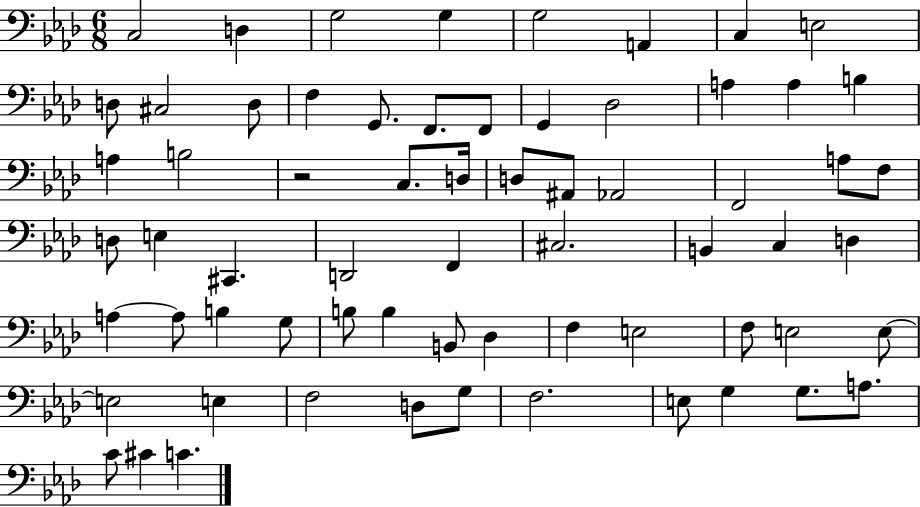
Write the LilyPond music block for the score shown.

{
  \clef bass
  \numericTimeSignature
  \time 6/8
  \key aes \major
  c2 d4 | g2 g4 | g2 a,4 | c4 e2 | \break d8 cis2 d8 | f4 g,8. f,8. f,8 | g,4 des2 | a4 a4 b4 | \break a4 b2 | r2 c8. d16 | d8 ais,8 aes,2 | f,2 a8 f8 | \break d8 e4 cis,4. | d,2 f,4 | cis2. | b,4 c4 d4 | \break a4~ a8 b4 g8 | b8 b4 b,8 des4 | f4 e2 | f8 e2 e8~ | \break e2 e4 | f2 d8 g8 | f2. | e8 g4 g8. a8. | \break c'8 cis'4 c'4. | \bar "|."
}